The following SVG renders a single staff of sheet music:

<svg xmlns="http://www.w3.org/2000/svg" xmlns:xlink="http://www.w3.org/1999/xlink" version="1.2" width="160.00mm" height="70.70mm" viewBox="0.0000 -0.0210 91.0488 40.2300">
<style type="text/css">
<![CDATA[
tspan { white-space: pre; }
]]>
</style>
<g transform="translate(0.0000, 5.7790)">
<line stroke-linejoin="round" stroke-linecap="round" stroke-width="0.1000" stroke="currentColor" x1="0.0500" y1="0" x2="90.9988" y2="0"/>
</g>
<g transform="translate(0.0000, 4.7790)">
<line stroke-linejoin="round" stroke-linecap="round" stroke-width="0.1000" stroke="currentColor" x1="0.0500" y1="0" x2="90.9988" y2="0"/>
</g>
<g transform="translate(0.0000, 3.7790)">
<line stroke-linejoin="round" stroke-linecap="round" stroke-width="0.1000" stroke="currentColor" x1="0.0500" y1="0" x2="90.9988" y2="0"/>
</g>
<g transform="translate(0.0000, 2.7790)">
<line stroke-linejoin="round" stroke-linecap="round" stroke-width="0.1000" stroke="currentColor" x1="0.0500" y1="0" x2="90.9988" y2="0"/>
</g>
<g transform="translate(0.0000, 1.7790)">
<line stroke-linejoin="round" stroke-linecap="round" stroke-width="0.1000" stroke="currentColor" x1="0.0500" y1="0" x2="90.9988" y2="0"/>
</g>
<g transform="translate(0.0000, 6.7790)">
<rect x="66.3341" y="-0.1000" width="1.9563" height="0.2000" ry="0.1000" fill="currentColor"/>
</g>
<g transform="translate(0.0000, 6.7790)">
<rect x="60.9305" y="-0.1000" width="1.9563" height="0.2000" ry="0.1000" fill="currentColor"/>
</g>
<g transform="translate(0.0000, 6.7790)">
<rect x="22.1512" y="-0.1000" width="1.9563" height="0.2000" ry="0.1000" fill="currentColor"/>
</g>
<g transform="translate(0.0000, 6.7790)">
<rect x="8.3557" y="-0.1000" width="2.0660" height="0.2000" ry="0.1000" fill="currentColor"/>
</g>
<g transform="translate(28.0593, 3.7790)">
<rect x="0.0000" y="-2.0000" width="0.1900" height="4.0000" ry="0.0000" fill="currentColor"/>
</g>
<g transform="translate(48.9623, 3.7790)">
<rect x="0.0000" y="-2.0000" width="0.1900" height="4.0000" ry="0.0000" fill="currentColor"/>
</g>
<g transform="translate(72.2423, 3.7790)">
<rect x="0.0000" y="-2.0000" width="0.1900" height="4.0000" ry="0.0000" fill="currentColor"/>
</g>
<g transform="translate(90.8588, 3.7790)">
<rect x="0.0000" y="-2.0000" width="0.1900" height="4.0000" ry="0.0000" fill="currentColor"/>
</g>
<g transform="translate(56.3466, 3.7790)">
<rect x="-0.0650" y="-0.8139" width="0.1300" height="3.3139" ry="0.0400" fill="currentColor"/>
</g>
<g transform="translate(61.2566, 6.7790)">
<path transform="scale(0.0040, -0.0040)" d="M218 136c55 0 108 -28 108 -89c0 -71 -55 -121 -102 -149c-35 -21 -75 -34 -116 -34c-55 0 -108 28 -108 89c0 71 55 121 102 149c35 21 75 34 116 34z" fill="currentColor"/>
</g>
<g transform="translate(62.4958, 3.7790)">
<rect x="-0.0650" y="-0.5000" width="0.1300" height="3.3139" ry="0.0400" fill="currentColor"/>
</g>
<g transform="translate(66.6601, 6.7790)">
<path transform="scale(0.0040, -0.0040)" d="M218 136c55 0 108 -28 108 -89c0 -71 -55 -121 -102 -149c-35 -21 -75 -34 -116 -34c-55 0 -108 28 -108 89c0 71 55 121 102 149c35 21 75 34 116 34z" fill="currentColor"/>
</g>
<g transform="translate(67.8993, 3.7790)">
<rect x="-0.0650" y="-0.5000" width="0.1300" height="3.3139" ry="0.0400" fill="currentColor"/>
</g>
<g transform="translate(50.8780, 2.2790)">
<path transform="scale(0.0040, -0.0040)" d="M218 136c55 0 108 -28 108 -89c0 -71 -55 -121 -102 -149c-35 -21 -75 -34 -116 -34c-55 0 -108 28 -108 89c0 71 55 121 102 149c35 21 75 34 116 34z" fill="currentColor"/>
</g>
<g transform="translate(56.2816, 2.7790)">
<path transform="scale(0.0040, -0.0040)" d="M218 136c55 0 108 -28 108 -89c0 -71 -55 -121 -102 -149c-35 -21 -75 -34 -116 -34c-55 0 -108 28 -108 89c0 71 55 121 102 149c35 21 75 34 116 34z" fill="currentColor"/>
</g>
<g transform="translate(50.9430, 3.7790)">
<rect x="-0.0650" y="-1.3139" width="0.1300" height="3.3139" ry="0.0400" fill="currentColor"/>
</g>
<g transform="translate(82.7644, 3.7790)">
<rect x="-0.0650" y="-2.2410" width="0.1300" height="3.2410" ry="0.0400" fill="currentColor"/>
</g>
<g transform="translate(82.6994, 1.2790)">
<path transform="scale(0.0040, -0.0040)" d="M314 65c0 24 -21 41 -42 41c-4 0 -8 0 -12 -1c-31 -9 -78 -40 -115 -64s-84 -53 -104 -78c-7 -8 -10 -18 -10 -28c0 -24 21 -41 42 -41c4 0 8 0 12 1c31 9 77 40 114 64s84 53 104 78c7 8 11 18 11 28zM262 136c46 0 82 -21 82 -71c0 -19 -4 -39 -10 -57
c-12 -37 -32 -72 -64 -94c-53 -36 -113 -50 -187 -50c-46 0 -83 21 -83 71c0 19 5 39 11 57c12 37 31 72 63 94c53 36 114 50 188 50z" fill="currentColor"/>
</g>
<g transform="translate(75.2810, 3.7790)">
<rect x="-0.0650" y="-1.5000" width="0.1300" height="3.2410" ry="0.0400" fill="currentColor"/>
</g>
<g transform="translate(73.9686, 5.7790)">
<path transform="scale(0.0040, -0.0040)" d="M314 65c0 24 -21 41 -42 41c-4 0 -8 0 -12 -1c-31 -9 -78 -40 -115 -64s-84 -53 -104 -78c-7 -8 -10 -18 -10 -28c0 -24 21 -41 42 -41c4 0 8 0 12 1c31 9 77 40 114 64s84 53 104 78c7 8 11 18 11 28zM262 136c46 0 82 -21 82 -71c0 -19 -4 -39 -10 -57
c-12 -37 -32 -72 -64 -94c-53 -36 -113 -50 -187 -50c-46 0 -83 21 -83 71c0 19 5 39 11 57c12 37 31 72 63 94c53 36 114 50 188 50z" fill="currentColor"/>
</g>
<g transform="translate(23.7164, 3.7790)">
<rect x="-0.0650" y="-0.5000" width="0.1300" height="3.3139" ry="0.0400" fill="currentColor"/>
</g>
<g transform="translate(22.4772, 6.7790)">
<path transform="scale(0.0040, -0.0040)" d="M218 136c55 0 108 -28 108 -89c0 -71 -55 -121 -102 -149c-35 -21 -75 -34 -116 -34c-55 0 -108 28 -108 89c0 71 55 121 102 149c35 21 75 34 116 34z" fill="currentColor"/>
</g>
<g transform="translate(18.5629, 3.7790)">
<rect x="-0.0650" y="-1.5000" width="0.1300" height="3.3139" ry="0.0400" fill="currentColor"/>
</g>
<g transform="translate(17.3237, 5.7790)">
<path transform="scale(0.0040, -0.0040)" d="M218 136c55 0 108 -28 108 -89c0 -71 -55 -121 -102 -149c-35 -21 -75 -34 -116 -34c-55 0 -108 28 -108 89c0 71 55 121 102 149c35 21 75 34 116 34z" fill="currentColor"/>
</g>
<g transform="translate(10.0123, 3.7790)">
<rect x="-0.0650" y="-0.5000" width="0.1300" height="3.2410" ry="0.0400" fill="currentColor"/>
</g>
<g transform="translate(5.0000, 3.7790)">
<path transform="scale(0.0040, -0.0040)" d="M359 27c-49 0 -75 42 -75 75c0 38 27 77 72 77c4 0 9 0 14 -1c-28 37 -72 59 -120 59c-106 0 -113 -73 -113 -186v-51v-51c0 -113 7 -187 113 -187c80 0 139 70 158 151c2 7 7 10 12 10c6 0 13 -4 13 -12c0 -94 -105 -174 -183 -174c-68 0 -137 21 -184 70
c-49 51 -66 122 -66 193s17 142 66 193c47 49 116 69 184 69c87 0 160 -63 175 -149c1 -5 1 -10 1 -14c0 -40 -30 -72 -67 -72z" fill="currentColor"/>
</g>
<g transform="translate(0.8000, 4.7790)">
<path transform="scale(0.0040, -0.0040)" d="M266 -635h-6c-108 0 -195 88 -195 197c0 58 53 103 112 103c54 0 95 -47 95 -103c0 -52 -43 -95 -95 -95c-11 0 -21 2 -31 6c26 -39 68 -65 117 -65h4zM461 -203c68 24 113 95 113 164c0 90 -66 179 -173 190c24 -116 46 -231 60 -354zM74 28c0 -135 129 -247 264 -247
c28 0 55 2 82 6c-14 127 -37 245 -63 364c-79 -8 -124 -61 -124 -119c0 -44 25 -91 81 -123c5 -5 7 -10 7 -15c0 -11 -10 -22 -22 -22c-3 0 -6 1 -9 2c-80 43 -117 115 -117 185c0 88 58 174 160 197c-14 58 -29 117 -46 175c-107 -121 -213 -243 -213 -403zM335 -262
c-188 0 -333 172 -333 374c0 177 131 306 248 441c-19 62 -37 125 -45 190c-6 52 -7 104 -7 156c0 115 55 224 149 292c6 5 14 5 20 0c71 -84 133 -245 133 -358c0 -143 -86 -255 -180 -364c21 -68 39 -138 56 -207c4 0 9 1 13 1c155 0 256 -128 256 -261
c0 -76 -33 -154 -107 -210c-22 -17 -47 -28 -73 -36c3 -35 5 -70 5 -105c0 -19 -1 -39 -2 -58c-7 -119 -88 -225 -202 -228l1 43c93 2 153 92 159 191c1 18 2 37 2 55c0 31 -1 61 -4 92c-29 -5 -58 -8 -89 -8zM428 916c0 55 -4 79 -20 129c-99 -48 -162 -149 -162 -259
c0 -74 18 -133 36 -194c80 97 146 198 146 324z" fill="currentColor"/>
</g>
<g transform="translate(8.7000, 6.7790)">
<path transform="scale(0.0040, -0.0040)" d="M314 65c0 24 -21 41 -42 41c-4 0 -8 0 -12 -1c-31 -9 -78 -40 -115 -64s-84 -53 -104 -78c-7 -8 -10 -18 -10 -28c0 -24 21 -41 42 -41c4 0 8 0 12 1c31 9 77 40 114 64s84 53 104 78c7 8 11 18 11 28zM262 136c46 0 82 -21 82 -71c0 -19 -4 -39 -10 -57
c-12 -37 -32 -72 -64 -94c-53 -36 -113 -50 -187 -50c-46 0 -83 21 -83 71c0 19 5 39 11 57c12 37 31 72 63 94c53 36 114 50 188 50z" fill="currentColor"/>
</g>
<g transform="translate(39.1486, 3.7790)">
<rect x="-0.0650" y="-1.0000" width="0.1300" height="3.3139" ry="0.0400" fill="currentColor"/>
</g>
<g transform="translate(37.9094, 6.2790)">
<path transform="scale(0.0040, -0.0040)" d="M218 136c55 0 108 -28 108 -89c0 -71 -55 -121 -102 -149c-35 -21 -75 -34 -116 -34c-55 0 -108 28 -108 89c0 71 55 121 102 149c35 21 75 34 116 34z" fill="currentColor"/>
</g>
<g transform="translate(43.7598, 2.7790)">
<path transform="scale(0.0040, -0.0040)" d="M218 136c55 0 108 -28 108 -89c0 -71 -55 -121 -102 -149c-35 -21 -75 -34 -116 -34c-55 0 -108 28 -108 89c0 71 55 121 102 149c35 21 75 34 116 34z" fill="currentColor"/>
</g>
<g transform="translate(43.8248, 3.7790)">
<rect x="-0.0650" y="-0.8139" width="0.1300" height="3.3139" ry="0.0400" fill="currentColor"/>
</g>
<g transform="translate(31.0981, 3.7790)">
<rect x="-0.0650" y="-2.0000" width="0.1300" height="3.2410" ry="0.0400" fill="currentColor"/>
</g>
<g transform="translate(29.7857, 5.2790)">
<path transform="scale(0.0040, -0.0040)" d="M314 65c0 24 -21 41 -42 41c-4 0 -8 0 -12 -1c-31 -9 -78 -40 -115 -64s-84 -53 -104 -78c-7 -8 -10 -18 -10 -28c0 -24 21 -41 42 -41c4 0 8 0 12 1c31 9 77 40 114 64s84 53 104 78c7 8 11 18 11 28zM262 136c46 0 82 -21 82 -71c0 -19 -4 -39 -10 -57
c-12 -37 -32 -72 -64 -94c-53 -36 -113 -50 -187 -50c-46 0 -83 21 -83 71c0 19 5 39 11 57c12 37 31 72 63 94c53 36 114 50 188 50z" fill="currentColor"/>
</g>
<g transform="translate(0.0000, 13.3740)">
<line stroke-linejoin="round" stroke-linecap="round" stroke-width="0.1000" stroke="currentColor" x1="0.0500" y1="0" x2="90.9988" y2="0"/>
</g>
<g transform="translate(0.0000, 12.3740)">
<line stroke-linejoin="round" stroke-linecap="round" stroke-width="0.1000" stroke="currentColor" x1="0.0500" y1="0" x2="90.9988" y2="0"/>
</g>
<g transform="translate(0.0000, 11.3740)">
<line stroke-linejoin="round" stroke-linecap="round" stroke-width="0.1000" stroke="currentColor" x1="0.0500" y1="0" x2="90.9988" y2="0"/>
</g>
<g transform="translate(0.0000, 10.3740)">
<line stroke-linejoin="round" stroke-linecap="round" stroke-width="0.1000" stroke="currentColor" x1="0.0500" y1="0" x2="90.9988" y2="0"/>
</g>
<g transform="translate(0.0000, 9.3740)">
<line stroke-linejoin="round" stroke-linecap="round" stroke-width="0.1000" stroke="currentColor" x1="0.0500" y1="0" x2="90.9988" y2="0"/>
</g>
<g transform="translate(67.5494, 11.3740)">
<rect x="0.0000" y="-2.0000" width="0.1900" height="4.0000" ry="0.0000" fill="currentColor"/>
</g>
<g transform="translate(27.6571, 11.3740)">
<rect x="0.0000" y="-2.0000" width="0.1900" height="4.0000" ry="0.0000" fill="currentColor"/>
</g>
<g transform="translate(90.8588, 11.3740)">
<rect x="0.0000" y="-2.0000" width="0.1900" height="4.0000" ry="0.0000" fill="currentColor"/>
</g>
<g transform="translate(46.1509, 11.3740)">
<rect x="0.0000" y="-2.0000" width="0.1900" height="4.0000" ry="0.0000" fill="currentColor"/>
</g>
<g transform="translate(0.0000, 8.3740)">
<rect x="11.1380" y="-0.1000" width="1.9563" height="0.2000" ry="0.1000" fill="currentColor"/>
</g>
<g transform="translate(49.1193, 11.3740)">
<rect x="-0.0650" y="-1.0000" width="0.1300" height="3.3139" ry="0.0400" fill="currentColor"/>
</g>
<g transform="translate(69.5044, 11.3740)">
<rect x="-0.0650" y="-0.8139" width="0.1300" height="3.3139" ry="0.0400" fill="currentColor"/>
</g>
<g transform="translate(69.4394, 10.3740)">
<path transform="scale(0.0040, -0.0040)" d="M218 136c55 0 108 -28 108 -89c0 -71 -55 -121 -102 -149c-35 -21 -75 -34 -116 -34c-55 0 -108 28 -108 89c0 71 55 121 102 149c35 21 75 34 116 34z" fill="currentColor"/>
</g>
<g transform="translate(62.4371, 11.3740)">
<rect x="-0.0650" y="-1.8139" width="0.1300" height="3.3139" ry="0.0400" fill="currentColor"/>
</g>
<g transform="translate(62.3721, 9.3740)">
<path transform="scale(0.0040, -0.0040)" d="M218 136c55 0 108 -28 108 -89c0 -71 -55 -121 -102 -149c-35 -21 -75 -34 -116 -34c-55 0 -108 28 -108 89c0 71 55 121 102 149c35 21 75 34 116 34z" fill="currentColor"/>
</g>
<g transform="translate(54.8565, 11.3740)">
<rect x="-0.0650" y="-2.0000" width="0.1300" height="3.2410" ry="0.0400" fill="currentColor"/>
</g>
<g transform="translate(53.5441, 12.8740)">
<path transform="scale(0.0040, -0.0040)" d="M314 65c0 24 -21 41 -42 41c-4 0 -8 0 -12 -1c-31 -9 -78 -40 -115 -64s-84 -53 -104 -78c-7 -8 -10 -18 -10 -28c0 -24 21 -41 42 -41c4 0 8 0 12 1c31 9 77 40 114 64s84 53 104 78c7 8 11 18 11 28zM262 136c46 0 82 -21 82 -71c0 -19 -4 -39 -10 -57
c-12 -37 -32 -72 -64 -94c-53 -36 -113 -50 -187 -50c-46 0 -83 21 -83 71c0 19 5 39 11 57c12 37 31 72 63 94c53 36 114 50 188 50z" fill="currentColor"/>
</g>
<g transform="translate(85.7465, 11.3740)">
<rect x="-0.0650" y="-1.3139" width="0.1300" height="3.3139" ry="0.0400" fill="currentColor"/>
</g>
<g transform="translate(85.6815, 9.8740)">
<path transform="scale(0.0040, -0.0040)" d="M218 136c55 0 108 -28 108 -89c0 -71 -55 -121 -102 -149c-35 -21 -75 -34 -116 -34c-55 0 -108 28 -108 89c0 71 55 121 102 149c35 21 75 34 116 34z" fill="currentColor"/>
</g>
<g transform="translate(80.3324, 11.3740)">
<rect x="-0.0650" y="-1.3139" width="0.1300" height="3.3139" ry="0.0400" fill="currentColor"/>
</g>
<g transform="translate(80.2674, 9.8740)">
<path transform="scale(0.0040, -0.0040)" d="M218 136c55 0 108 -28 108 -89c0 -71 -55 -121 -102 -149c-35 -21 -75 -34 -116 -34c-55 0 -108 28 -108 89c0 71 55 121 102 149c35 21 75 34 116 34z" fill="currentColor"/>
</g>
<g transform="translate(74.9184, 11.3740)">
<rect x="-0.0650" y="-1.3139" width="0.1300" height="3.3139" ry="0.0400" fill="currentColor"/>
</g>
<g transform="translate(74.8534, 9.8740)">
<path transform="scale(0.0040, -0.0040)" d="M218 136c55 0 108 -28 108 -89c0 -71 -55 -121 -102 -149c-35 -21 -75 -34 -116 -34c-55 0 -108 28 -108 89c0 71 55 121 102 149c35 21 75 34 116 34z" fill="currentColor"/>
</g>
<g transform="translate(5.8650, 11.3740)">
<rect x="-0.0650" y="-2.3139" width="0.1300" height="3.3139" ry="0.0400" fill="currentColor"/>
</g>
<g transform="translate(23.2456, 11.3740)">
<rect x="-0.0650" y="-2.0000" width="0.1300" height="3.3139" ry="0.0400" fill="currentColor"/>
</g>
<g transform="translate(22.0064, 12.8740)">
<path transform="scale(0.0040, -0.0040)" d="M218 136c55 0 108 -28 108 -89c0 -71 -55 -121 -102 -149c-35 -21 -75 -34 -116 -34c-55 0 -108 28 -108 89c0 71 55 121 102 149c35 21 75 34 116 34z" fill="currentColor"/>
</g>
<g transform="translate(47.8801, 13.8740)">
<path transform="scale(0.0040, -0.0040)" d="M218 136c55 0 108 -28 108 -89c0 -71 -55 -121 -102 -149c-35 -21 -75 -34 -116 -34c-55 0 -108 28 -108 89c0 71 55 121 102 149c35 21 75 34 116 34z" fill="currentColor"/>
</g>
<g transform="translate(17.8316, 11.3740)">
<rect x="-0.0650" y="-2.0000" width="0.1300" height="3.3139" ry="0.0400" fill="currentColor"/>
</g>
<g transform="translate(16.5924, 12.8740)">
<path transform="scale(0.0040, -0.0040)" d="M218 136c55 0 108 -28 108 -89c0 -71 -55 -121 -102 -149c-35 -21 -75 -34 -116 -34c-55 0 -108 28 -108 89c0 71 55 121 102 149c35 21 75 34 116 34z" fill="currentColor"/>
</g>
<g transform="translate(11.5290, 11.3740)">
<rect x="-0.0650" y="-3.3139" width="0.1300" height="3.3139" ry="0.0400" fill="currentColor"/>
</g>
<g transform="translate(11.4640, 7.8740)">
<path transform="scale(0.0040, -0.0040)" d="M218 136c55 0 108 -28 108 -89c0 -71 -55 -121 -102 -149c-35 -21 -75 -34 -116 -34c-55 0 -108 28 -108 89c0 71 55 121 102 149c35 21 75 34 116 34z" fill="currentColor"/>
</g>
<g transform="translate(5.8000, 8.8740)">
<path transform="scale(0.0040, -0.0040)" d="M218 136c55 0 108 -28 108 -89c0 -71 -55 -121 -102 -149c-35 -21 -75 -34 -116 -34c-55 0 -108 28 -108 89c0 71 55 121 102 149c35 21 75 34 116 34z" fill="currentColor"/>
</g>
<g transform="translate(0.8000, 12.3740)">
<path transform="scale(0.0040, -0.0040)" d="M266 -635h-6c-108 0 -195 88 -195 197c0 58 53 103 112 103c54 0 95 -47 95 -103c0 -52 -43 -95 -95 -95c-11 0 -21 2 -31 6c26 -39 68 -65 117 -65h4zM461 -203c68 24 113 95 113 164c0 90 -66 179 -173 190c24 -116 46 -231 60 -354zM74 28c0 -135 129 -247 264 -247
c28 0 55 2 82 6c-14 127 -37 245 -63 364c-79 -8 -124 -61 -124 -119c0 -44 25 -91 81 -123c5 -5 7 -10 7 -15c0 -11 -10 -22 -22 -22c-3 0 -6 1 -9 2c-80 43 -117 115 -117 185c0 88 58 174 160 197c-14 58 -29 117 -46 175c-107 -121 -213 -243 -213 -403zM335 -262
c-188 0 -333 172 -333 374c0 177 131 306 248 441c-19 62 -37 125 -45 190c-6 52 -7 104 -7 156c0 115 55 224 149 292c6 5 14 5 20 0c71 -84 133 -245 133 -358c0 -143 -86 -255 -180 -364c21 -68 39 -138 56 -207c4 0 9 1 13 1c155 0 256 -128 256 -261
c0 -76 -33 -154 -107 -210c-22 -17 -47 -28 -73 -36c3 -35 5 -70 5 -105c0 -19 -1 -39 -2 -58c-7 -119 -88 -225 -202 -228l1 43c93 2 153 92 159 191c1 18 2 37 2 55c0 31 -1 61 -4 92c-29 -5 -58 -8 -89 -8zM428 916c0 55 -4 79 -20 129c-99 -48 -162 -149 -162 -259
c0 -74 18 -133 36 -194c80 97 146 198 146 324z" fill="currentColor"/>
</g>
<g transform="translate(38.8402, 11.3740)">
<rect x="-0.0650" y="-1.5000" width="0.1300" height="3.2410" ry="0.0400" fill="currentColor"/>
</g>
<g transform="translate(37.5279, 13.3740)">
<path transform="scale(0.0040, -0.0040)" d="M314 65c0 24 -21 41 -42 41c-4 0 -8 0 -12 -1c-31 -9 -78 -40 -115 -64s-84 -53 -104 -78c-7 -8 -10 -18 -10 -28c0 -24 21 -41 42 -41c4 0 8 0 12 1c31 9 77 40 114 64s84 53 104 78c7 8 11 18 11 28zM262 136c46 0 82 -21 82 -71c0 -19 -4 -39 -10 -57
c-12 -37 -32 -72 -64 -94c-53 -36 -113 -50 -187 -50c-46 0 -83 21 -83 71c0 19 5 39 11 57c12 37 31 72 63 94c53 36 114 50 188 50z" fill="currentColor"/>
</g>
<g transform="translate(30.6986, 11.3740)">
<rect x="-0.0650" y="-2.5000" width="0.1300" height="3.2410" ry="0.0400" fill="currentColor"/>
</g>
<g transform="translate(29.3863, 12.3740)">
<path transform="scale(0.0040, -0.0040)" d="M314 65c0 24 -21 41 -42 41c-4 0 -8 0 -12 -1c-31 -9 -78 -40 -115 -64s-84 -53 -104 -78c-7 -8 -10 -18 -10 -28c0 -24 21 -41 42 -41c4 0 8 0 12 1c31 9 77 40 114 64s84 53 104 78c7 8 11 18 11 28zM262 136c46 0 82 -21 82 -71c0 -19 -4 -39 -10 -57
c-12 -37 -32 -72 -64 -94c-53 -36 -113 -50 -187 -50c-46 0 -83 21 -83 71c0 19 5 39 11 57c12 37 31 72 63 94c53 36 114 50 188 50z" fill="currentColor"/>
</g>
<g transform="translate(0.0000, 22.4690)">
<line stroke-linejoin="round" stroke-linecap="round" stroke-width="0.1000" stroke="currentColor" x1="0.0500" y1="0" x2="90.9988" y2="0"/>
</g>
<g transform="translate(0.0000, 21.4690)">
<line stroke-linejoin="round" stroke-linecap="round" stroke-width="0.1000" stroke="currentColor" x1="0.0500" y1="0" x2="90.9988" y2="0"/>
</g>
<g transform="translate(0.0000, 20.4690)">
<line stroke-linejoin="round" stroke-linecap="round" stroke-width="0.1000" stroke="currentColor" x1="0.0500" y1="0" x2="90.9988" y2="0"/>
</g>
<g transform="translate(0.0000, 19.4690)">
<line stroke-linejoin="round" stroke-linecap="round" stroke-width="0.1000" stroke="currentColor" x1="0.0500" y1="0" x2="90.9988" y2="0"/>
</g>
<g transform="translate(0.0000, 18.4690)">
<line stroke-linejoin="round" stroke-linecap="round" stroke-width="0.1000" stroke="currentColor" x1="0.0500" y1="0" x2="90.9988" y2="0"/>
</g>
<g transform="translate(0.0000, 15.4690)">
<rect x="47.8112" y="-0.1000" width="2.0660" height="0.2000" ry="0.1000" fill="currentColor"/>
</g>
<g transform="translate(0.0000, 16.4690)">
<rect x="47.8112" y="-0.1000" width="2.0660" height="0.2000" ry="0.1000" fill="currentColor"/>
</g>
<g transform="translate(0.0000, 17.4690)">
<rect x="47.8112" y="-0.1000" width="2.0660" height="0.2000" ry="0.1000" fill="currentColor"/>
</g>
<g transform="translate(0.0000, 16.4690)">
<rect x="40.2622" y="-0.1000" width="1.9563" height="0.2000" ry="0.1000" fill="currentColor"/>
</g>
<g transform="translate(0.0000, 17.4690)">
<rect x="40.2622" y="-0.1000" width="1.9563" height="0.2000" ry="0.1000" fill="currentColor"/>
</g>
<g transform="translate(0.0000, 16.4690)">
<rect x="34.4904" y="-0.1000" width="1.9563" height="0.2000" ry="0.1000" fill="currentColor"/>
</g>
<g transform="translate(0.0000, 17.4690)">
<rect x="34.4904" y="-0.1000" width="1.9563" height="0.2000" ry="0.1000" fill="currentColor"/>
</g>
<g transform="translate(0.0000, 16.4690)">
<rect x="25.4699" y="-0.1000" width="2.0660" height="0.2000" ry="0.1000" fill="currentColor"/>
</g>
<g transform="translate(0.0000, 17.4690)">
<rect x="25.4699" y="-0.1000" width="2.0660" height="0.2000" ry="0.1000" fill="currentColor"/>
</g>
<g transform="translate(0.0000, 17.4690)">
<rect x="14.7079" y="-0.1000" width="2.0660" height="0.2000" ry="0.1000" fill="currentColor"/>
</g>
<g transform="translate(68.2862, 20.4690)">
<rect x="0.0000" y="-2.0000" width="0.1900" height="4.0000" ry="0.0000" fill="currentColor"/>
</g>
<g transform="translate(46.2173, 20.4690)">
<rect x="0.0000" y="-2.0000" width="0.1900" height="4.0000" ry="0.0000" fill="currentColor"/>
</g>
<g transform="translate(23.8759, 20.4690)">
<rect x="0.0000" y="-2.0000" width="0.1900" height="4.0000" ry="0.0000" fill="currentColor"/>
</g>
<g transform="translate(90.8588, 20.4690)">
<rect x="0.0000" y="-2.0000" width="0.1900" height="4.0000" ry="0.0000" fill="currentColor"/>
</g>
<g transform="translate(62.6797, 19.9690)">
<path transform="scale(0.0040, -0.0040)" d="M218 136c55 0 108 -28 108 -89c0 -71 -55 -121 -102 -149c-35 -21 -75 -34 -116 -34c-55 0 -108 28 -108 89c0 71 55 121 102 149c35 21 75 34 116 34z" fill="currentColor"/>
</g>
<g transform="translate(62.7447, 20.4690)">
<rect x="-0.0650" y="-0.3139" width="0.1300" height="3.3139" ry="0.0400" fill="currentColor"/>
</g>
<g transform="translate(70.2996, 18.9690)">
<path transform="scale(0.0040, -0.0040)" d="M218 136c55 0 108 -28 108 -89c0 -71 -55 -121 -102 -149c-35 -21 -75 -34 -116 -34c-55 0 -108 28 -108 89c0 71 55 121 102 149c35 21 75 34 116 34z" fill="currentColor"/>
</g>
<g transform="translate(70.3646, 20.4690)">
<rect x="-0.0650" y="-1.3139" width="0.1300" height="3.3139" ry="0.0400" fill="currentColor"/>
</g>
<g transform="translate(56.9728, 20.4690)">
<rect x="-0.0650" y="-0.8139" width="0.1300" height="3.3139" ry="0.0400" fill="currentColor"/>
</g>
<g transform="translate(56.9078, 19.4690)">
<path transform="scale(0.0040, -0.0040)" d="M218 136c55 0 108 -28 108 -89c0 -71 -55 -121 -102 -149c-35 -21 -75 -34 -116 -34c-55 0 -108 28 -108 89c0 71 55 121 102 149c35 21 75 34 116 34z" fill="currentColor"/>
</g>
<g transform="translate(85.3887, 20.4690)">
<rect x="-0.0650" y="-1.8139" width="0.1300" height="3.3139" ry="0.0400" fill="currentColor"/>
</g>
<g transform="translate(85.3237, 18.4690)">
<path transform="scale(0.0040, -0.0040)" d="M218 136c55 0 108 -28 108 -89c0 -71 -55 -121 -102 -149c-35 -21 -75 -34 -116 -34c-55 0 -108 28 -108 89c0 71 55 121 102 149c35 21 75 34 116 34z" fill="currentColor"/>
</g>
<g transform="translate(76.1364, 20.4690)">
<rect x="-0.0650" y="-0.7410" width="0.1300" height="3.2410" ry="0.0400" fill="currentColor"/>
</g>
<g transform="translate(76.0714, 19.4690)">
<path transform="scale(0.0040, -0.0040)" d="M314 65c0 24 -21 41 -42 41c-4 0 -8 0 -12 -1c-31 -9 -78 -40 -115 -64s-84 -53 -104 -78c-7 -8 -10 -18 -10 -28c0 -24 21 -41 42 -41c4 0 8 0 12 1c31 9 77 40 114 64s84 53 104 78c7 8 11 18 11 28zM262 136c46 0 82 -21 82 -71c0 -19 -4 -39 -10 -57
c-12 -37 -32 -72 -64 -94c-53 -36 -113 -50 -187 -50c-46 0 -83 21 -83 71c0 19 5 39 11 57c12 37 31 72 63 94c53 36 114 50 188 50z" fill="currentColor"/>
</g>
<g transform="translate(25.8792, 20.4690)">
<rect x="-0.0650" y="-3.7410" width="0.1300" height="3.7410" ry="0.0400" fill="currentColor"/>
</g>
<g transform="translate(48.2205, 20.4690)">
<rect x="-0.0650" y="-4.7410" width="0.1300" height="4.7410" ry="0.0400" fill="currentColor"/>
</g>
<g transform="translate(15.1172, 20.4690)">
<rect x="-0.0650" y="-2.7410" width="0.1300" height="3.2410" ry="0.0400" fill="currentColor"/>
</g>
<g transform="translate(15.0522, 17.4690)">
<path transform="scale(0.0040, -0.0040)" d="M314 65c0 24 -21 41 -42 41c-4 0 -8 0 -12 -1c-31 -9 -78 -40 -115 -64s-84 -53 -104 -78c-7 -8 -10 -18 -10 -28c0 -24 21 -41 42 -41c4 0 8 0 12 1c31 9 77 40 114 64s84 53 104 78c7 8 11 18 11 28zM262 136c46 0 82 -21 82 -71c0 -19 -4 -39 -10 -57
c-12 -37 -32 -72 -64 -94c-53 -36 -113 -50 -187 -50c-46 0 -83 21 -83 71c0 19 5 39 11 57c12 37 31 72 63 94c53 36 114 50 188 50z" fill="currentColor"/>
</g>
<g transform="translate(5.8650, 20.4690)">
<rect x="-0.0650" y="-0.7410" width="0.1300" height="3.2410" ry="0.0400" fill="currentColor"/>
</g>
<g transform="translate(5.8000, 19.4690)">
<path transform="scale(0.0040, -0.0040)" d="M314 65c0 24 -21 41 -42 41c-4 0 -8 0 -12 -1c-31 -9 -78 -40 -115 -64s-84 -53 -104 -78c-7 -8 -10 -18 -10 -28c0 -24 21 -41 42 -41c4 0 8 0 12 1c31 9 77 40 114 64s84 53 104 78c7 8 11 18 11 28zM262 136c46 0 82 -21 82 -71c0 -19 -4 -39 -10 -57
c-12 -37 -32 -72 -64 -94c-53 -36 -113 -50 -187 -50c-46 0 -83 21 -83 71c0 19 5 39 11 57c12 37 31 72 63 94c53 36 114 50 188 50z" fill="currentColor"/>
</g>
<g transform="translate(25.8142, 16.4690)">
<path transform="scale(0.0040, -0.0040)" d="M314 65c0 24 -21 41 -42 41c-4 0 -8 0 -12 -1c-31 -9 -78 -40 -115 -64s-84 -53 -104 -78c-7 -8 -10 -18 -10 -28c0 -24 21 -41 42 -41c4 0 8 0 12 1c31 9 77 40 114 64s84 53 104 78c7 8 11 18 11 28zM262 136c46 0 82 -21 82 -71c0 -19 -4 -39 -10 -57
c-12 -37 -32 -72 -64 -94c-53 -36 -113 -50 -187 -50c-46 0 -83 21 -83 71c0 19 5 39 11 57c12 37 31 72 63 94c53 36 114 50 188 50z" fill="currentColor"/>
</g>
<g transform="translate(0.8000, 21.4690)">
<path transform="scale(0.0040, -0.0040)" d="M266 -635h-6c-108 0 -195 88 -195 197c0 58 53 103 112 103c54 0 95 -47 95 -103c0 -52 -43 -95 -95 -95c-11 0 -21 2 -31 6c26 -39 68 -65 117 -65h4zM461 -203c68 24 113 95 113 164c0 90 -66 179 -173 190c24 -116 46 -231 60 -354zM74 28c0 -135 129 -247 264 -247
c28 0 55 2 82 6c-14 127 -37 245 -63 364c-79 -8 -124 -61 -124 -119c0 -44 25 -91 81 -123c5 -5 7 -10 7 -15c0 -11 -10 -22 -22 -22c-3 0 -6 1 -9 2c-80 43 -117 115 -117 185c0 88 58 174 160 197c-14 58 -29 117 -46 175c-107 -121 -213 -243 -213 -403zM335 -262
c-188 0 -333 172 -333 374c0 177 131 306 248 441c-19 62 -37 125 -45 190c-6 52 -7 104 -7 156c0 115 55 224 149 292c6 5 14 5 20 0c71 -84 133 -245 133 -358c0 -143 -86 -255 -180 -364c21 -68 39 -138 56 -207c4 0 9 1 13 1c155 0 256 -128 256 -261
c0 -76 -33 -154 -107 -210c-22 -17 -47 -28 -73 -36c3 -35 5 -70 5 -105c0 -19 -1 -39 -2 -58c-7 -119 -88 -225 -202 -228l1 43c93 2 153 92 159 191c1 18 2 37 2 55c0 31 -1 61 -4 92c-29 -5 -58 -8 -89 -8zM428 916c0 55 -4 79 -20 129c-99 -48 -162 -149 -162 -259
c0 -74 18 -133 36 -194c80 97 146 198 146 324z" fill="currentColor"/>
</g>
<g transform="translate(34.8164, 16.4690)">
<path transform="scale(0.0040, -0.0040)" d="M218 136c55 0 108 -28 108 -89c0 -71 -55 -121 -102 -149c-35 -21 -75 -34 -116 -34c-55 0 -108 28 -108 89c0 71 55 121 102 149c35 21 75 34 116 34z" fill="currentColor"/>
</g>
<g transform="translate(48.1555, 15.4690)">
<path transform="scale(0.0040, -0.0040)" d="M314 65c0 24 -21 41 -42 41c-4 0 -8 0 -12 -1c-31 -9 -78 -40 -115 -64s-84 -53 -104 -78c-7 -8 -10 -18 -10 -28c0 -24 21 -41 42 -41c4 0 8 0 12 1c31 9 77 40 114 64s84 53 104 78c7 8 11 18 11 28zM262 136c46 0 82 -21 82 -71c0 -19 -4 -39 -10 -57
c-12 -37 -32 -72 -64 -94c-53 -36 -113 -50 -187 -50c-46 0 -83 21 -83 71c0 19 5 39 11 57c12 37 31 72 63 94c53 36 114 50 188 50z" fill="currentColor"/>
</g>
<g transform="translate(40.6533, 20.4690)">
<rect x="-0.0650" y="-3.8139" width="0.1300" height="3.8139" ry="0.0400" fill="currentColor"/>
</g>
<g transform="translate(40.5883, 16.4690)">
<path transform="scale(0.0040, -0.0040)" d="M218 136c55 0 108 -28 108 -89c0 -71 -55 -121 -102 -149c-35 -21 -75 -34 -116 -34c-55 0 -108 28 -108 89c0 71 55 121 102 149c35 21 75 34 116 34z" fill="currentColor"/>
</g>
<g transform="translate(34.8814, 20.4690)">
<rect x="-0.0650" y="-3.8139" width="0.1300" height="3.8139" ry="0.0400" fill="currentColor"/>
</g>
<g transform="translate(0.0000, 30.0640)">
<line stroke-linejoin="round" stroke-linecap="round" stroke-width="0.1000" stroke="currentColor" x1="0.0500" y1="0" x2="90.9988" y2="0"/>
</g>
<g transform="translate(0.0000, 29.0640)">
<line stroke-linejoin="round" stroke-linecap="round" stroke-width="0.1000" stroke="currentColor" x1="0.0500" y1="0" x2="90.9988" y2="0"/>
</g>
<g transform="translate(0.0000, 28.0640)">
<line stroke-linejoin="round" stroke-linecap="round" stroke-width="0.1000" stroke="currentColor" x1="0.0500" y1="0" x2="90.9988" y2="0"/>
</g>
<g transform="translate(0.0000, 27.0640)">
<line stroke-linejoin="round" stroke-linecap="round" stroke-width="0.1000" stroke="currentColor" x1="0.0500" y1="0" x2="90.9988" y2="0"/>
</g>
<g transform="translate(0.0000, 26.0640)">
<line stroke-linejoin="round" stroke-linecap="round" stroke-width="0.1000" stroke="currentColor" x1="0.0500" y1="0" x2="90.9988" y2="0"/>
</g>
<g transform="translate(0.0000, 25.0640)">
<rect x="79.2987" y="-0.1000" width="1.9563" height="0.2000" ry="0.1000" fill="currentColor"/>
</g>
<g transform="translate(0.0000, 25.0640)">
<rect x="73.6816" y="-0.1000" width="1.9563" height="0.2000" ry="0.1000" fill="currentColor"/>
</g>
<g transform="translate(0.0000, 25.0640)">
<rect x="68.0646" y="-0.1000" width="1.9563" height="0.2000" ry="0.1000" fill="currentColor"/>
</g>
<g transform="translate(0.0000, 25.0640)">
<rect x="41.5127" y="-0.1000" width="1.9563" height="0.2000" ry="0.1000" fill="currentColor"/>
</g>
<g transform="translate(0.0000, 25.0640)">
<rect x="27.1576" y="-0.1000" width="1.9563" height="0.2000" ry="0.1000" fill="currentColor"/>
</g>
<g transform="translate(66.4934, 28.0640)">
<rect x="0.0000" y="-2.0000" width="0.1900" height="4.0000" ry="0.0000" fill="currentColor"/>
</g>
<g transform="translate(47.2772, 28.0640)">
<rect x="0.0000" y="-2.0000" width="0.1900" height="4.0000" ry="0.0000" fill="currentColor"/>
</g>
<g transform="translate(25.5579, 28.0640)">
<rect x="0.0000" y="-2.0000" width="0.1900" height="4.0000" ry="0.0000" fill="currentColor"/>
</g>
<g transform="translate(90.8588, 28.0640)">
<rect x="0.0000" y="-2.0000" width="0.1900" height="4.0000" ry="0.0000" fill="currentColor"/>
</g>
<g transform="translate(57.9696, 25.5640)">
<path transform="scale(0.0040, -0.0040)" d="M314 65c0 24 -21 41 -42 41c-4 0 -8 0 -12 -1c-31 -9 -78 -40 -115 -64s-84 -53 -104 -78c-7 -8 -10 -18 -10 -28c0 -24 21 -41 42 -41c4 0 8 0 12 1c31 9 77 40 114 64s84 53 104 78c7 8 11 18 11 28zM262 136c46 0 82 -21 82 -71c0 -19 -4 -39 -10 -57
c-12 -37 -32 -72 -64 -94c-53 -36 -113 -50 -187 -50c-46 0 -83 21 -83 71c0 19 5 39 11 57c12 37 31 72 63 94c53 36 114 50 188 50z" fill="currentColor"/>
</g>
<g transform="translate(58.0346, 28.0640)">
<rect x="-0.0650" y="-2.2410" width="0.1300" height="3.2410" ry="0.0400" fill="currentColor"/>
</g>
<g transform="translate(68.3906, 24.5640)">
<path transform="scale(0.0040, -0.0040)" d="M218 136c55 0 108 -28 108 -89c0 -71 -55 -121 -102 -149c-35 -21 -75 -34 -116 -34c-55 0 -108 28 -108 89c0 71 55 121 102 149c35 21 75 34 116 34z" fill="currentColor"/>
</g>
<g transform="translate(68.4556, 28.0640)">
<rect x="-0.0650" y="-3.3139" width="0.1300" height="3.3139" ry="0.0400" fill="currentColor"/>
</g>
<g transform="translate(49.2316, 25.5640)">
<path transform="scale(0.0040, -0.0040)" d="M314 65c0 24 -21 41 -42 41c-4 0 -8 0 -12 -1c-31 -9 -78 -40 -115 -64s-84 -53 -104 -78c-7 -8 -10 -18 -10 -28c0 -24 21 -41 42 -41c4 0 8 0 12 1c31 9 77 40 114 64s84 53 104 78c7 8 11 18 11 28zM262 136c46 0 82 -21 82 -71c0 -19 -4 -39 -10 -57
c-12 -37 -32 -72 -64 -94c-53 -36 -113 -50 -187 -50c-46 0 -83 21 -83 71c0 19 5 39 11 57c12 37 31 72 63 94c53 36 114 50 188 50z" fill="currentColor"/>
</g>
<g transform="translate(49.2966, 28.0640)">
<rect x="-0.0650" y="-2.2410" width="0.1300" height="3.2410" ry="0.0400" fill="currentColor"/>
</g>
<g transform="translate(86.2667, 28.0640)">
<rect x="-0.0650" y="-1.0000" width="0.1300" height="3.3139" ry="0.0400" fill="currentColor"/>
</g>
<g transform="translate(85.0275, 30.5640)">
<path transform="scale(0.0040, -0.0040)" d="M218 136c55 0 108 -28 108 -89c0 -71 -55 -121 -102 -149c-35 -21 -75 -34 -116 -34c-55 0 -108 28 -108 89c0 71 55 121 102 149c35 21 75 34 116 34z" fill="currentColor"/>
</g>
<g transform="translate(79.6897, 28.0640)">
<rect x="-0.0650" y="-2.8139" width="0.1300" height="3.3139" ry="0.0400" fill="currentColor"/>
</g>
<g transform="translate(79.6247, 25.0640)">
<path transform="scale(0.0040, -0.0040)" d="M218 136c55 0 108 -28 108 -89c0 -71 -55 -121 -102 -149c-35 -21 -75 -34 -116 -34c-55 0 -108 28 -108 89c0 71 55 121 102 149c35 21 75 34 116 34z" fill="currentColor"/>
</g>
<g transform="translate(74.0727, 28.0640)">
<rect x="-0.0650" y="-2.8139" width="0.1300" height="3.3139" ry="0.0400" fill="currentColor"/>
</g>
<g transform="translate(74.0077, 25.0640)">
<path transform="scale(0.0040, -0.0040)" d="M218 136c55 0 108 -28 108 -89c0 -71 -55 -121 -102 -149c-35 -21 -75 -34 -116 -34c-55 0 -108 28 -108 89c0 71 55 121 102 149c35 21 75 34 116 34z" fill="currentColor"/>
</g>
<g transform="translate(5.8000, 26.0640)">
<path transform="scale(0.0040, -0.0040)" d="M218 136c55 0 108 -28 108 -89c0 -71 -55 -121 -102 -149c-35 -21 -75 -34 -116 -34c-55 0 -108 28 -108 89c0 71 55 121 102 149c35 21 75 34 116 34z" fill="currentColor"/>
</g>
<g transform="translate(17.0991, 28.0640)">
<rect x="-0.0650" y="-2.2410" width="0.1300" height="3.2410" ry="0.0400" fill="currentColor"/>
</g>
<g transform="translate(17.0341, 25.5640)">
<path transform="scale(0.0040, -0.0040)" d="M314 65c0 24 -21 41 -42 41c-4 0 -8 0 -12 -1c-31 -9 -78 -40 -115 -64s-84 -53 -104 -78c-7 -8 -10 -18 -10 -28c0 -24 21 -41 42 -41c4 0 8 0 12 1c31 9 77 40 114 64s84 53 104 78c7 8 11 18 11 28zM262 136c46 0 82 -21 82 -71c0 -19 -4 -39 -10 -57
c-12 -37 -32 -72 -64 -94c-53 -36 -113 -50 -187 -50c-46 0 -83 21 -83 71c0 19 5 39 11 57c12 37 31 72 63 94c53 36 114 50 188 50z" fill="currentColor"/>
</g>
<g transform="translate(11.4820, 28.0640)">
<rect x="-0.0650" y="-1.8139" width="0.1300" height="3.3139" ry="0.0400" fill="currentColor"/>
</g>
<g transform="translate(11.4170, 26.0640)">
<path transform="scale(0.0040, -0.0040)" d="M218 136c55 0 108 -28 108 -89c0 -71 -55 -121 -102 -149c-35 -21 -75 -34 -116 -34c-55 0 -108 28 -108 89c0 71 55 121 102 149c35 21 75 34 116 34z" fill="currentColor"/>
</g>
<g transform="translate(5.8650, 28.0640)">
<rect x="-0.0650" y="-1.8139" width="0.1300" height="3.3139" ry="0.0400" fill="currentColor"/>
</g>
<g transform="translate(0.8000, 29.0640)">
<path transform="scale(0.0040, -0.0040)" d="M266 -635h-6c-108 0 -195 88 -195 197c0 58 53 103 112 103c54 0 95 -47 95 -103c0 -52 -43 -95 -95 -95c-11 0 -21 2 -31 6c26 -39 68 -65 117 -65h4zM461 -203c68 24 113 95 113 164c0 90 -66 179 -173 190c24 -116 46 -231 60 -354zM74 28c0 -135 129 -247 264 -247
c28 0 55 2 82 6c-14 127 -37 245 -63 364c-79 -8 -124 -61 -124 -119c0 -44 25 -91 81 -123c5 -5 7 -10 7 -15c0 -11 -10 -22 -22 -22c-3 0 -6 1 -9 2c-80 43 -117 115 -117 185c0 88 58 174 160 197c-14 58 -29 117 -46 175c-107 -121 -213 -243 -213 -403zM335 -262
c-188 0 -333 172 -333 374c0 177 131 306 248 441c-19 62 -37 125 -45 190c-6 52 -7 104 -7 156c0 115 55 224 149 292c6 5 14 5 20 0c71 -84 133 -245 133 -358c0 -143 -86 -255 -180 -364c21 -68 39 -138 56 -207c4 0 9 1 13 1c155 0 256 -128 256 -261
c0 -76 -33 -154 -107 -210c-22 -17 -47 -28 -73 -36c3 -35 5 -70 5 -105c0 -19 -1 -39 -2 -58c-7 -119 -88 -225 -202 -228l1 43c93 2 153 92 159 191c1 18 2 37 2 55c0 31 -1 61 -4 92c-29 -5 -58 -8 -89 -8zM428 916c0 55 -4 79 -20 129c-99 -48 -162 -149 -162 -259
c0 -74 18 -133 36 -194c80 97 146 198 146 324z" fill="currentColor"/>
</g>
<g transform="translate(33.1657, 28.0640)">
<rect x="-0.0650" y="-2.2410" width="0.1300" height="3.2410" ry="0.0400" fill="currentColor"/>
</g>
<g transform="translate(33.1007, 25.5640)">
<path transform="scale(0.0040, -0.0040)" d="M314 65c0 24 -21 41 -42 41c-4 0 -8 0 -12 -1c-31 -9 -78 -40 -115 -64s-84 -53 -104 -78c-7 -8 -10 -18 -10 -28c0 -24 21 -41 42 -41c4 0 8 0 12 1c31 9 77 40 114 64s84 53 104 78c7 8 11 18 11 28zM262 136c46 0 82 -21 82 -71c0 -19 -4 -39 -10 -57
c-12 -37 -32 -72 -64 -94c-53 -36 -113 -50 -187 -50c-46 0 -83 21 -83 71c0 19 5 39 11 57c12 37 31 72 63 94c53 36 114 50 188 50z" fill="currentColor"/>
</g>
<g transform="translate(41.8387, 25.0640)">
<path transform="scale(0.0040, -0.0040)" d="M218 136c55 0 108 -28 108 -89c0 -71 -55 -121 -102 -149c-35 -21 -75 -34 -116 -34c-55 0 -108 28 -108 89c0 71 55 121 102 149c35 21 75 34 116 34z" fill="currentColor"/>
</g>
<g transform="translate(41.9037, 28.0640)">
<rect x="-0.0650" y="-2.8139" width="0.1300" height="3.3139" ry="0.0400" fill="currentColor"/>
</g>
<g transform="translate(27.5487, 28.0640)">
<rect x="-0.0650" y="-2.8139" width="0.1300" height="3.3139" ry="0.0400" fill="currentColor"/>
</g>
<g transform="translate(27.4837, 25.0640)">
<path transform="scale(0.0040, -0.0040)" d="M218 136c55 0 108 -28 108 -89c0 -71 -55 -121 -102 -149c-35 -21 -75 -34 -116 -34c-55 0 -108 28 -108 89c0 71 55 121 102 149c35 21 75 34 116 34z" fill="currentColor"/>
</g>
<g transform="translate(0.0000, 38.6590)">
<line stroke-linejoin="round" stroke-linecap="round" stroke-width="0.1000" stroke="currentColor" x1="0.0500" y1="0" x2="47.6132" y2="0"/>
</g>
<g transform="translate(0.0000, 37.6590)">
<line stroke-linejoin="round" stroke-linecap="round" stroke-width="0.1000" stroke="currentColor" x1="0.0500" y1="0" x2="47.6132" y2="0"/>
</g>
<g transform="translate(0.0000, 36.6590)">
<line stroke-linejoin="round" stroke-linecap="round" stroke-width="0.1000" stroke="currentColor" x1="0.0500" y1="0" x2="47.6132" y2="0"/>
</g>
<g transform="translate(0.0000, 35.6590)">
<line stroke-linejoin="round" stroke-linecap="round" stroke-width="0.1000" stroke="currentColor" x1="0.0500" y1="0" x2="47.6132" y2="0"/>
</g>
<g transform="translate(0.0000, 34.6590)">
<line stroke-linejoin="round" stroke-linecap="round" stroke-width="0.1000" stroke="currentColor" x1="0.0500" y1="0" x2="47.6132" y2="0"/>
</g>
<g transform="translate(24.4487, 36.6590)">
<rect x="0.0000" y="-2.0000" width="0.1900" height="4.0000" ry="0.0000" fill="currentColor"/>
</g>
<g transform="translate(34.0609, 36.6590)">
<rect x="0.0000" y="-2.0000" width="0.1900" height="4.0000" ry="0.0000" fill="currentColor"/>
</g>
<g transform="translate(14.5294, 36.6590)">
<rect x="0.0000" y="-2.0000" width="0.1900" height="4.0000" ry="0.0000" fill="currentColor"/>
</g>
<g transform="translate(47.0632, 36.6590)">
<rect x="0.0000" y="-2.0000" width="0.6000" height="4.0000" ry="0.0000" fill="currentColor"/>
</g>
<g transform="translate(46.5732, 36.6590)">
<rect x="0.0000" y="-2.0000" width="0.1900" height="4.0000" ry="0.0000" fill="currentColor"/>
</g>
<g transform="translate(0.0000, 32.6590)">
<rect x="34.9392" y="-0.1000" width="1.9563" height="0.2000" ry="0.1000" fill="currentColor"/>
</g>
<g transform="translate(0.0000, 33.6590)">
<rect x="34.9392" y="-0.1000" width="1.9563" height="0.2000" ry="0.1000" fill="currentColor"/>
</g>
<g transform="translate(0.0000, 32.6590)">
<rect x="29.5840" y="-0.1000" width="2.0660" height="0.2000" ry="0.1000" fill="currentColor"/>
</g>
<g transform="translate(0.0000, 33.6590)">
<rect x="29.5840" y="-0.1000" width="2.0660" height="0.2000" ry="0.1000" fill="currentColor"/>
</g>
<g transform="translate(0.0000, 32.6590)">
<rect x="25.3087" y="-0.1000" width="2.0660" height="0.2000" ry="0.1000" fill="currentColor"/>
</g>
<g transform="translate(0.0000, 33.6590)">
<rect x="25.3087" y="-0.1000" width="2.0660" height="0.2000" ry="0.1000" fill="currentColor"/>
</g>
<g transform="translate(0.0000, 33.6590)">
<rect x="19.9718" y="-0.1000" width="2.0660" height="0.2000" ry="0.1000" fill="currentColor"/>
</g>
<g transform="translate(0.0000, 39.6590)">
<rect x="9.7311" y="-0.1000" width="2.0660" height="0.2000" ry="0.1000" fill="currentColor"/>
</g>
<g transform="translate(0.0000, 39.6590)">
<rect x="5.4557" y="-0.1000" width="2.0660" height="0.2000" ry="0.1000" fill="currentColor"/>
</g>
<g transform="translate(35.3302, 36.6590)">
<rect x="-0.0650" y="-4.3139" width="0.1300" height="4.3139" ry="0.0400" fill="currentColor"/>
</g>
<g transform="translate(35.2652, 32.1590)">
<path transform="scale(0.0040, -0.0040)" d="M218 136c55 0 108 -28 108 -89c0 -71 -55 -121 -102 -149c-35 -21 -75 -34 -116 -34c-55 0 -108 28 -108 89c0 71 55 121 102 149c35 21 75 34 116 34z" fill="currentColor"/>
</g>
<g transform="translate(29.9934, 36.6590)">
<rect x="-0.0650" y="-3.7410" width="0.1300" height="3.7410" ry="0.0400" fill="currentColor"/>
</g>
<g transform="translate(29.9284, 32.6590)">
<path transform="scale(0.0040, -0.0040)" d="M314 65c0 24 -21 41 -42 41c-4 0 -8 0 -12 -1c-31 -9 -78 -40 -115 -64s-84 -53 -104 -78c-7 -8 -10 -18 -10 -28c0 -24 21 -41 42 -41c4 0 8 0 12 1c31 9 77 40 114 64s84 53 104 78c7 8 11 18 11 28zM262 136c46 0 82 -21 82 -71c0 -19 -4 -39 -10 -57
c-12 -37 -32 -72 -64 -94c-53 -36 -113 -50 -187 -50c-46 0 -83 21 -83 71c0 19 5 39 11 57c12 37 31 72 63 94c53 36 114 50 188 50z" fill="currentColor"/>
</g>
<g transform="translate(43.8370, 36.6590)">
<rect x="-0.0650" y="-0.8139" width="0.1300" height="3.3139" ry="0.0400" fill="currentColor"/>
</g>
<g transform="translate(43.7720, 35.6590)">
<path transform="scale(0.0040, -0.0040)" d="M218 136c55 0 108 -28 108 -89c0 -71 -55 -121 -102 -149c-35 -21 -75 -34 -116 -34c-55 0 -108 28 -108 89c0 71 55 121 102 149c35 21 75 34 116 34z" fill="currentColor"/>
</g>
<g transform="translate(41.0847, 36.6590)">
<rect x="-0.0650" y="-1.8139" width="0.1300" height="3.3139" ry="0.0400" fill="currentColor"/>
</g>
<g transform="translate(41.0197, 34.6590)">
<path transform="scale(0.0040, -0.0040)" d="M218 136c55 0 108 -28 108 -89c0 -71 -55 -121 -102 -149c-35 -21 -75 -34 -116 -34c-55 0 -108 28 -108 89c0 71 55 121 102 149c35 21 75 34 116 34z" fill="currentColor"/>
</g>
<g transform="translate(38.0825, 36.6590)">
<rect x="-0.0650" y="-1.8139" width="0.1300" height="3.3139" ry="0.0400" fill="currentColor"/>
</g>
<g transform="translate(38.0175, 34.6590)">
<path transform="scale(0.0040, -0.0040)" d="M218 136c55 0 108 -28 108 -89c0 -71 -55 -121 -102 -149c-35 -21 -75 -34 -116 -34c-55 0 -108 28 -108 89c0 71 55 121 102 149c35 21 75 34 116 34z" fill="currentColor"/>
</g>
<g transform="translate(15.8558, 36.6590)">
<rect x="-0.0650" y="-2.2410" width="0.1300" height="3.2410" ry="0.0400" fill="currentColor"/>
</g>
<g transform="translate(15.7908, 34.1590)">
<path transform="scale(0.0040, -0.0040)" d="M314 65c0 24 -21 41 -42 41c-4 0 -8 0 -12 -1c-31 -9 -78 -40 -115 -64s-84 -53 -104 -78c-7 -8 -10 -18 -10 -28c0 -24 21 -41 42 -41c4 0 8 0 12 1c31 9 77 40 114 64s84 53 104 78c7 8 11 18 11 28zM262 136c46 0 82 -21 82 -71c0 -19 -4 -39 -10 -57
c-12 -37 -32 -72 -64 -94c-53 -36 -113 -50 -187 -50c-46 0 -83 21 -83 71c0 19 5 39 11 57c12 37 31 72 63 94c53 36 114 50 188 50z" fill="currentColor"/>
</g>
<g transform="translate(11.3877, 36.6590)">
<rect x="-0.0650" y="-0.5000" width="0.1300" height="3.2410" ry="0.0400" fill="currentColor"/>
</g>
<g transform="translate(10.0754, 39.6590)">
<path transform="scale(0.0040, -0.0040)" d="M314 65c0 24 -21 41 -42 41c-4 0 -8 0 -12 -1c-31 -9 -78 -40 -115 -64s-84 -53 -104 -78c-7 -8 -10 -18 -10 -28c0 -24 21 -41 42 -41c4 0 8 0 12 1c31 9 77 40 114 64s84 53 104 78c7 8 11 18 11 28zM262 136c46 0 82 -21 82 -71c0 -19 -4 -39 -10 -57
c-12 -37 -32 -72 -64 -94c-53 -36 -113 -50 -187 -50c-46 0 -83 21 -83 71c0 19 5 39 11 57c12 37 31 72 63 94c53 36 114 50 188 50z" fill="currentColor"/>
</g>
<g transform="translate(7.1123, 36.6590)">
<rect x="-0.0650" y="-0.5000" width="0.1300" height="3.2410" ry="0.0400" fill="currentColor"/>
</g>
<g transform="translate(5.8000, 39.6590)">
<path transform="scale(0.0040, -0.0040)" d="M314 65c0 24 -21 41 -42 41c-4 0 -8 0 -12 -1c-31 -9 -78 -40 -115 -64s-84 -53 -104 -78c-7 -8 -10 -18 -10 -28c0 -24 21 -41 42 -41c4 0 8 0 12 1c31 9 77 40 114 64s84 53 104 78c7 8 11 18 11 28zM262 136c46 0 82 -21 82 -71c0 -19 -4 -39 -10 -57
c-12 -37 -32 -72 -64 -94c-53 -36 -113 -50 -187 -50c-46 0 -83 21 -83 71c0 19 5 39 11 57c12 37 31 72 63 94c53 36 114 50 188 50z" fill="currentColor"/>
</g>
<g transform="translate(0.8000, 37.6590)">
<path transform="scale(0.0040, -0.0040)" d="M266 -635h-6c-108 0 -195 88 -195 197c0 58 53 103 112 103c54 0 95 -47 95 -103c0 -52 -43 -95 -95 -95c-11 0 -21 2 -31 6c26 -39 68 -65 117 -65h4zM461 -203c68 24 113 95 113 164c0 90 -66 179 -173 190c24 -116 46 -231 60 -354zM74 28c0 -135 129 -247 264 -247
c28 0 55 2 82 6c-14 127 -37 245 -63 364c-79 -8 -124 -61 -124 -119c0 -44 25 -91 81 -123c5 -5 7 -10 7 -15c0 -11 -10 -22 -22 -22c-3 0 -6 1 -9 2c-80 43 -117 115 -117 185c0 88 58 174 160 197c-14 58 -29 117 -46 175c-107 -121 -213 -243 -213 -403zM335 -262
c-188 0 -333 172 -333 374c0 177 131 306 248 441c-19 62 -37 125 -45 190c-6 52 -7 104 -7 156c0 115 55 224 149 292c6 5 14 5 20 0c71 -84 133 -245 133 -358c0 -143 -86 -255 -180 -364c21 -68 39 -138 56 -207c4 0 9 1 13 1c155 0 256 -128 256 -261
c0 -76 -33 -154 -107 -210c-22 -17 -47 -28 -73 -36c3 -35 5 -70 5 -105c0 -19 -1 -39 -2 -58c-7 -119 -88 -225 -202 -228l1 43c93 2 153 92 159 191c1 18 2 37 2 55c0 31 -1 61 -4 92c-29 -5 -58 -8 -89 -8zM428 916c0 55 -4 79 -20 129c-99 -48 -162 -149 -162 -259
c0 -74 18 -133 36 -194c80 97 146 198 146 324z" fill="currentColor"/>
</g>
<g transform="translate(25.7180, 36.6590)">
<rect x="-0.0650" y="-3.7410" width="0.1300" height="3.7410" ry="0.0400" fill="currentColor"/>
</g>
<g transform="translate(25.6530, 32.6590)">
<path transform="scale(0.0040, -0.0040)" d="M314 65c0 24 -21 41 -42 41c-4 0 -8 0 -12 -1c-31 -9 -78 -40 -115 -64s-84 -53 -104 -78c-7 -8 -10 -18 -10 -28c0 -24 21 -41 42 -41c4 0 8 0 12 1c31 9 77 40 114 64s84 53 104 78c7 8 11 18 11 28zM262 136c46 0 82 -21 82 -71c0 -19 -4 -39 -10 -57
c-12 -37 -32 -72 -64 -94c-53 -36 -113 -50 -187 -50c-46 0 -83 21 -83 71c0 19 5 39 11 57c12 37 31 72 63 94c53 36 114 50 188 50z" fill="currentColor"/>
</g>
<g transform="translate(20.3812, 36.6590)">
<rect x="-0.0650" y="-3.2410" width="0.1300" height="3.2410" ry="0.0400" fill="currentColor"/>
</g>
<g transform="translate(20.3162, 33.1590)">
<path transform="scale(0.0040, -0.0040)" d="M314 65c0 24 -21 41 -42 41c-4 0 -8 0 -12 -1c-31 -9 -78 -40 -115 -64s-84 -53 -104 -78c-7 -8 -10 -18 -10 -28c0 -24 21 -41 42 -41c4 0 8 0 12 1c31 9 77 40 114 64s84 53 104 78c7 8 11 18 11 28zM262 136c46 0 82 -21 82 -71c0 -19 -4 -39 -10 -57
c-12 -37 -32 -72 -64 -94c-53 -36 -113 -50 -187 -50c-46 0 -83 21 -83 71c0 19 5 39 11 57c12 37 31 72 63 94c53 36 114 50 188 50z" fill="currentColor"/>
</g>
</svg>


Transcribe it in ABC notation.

X:1
T:
M:C
L:1/8
K:C
C4 E2 C2 | F4 D2 d2 | e2 d2 C2 C2 | E4 g4 |
g2 b2 F2 F2 | G4 E4 | D2 F4 f2 | d2 e2 e2 e2 |
d4 a4 | c'4 c'2 c'2 | e'4 d2 c2 | e2 d4 f2 |
f2 f2 g4 | a2 g4 a2 | g4 g4 | b2 a2 a2 D2 |
C4 C4 | g4 b4 | c'4 c'4 | d'2 f2 f2 d2 |]